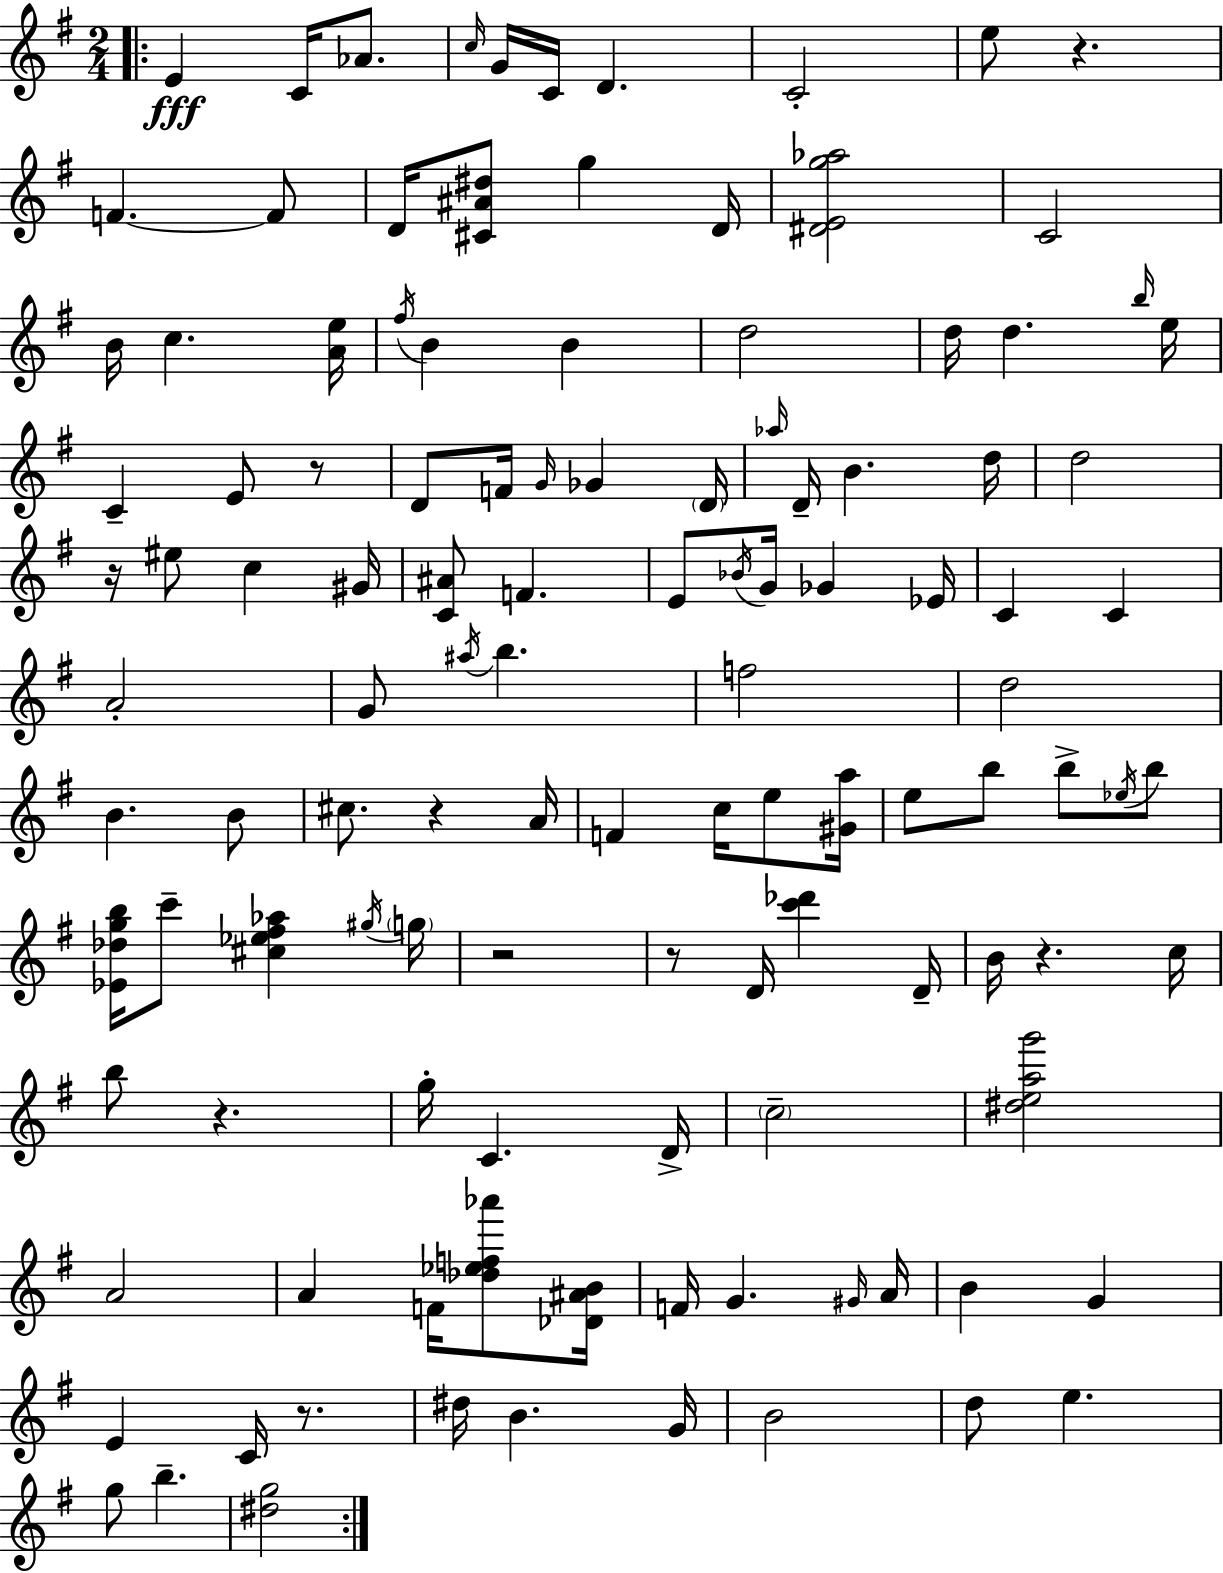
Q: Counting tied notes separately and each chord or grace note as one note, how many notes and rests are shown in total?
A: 118